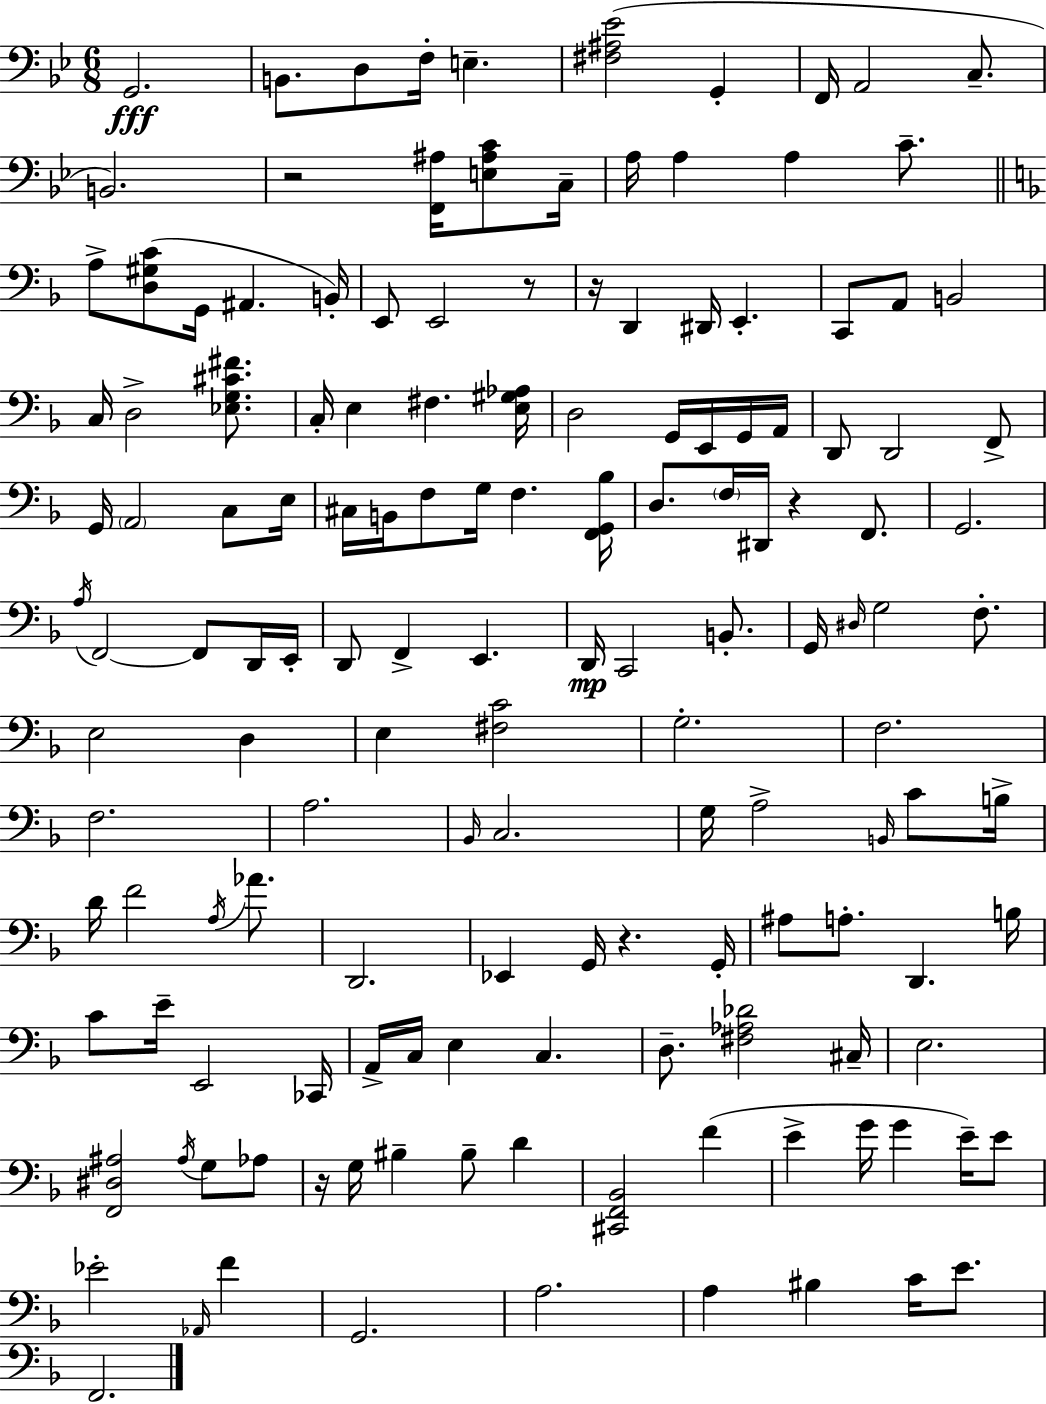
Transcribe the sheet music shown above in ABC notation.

X:1
T:
M:6/8
L:1/8
K:Bb clef=bass
!fff!G,,6 | =B,,3/2 D, .F,/2 !tenuto!=E,3 | ([^F,^A,E]4 .G,,2 | F,,/2 A,,4 !tenuto!C,3/2 |
=B,,6) | z4 [F,,^A,]/2 [=E,^A,C] !tenuto!C,/2 | A,/2 A,2 A,2 !tenuto!C3/2 ||
K:F clef=bass
!accent!A, ([D,^G,C] =G,,/2 ^A,,3 .=B,,/2) | E,, E,,4 z | z/2 D,,2 ^D,,/2 .E,,3 | C,, A,, =B,,4 |
C,/2 !accent!D,4 [_E,G,^C^F]3/2 | .C,/2 E,2 ^F,3 [E,^G,_A,]/2 | D,4 G,,/2 E,,/2 G,,/2 A,,/2 | D,, D,,4 !accent!F,, |
G,,/2 A,,4 C, E,/2 | ^C,/2 =B,,/2 F, G,/2 F,3 [F,,G,,_B,]/2 | D,3/2 F,/2 ^D,,/2 z2 F,,3/2 | G,,6 |
{/A,/2} F,,4- F,, D,,/2 .E,,/2 | D,, !accent!F,,2 E,,3 | !mp!D,,/2 C,,4 .=B,,3/2 | G,,/2 {^D,/2} G,4 .F,3/2 |
E,4 D,2 | E,2 [^F,C]4 | .G,6 | F,6 |
F,6 | A,6 | {B,,/2} C,6 | G,/2 !accent!A,4 {=B,,/2} C !accent!=B,/2 |
D/2 F4 {/A,/2} _A3/2 | D,,6 | _E,,2 G,,/2 z3 .G,,/2 | ^A, .=A,3/2 D,,3 =B,/2 |
C !tenuto!E/2 E,,4 _C,,/2 | !accent!A,,/2 C,/2 E,2 C,3 | !tenuto!D,3/2 [^F,_A,_D]4 !tenuto!^C,/2 | E,6 |
[F,,^D,^A,]4 {/^A,/2} G, _A, | z/2 G,/2 !tenuto!^B,2 !tenuto!^B, D2 | [^C,,F,,B,,]4 (F2 | !accent!E2 G/2 G2 !tenuto!E/2) E |
._E4 {_A,,/2} F2 | G,,6 | A,6 | A,2 ^B,2 C/2 E3/2 |
F,,6 |]